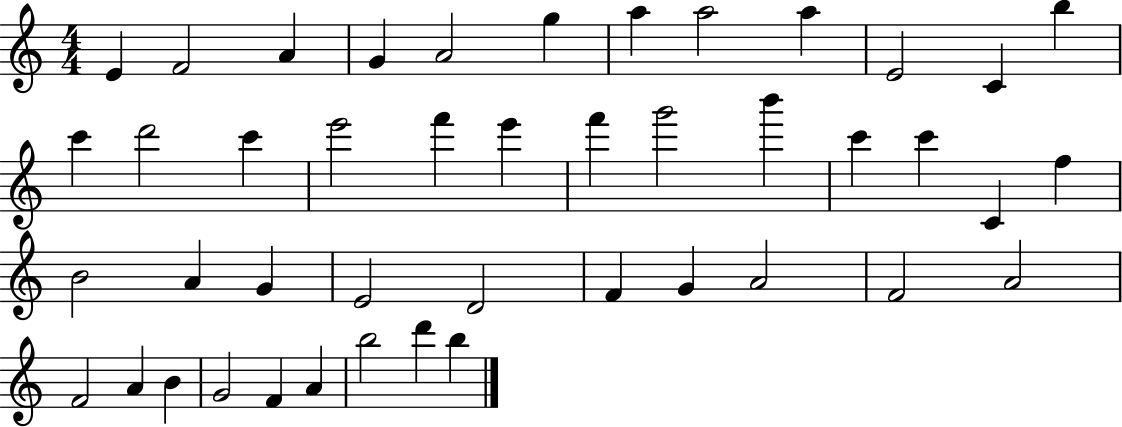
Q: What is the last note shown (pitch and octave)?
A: B5